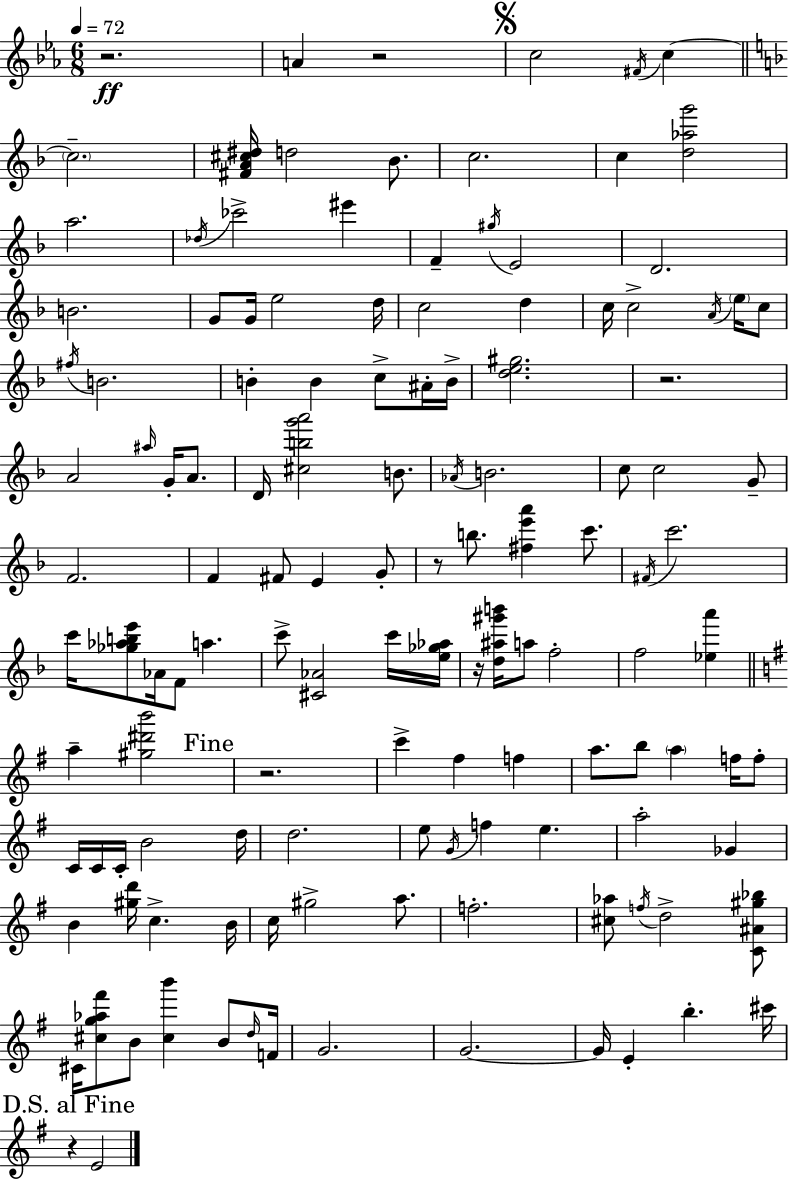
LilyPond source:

{
  \clef treble
  \numericTimeSignature
  \time 6/8
  \key ees \major
  \tempo 4 = 72
  r2.\ff | a'4 r2 | \mark \markup { \musicglyph "scripts.segno" } c''2 \acciaccatura { fis'16 } c''4~ | \bar "||" \break \key f \major \parenthesize c''2.-- | <fis' a' cis'' dis''>16 d''2 bes'8. | c''2. | c''4 <d'' aes'' g'''>2 | \break a''2. | \acciaccatura { des''16 } ces'''2-> eis'''4 | f'4-- \acciaccatura { gis''16 } e'2 | d'2. | \break b'2. | g'8 g'16 e''2 d''16 | c''2 d''4 | c''16 c''2-> \acciaccatura { a'16 } \parenthesize e''16 c''8 | \break \acciaccatura { fis''16 } b'2. | b'4-. b'4 c''8-> ais'16-. b'16-> | <d'' e'' gis''>2. | r2. | \break a'2 \grace { ais''16 } g'16-. a'8. | d'16 <cis'' b'' g''' a'''>2 b'8. | \acciaccatura { aes'16 } b'2. | c''8 c''2 g'8-- | \break f'2. | f'4 fis'8 e'4 g'8-. | r8 b''8. <fis'' e''' a'''>4 c'''8. | \acciaccatura { fis'16 } c'''2. | \break c'''16 <ges'' aes'' b'' e'''>8 aes'16 f'8 a''4. | c'''8-> <cis' aes'>2 c'''16 <e'' ges'' aes''>16 | r16 <d'' ais'' gis''' b'''>16 a''8 f''2-. | f''2 <ees'' a'''>4 | \break \bar "||" \break \key g \major a''4-- <gis'' dis''' b'''>2 | \once \override Score.RehearsalMark.break-visibility = #begin-of-line-invisible \once \override Score.RehearsalMark.self-alignment-X = #RIGHT \mark "Fine" r2. | c'''4-> fis''4 f''4 | a''8. b''8 \parenthesize a''4 f''16 f''8-. | \break c'16 c'16 c'16-. b'2 d''16 | d''2. | e''8 \acciaccatura { g'16 } f''4 e''4. | a''2-. ges'4 | \break b'4 <gis'' d'''>16 c''4.-> b'16 | c''16 gis''2-> a''8. | f''2.-. | <cis'' aes''>8 \acciaccatura { f''16 } d''2-> <c' ais' gis'' bes''>8 | \break cis'16 <cis'' g'' aes'' fis'''>8 b'8 <cis'' b'''>4 b'8 \grace { d''16 } f'16 | g'2. | g'2.~ | g'16 e'4-. b''4.-. cis'''16 | \break r4 e'2 | \once \override Score.RehearsalMark.break-visibility = #begin-of-line-invisible \once \override Score.RehearsalMark.self-alignment-X = #RIGHT \mark "D.S. al Fine" \bar "|."
}